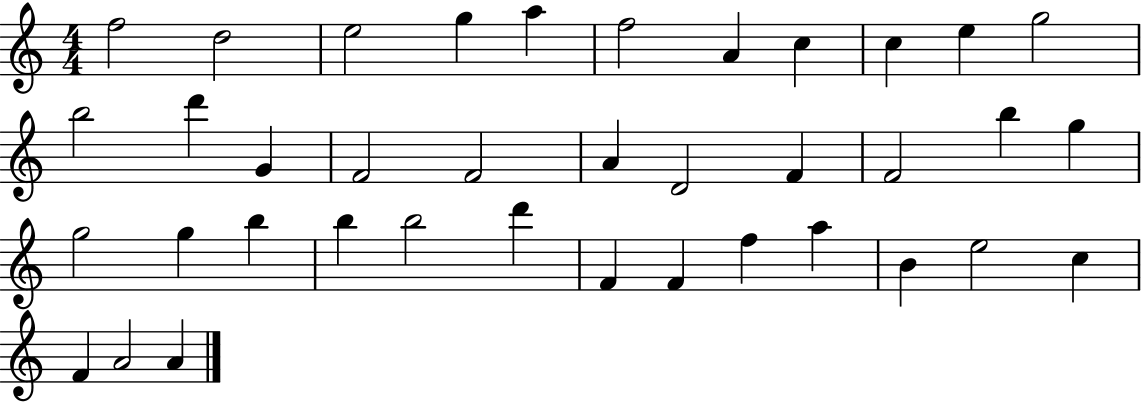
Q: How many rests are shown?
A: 0